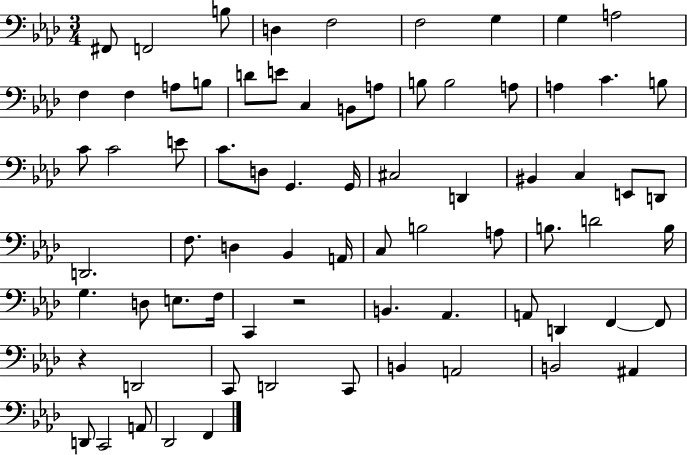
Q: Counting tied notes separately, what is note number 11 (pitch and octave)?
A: F3